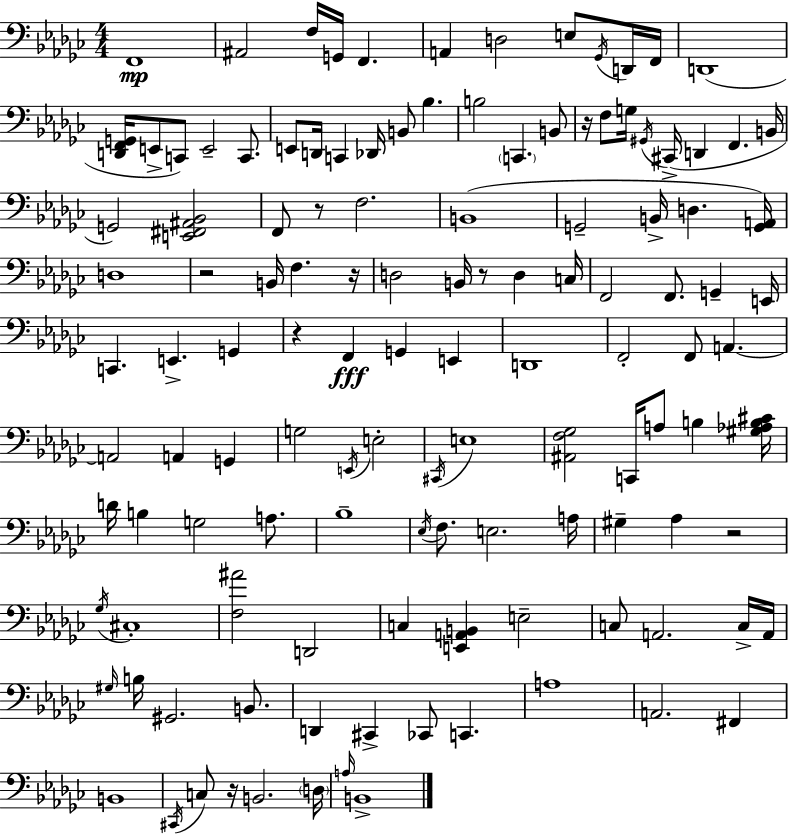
{
  \clef bass
  \numericTimeSignature
  \time 4/4
  \key ees \minor
  f,1\mp | ais,2 f16 g,16 f,4. | a,4 d2 e8 \acciaccatura { ges,16 } d,16 f,16 | d,1( | \break <d, f, g,>16 e,8-> c,8) e,2-- c,8. | e,8 d,16 c,4 des,16 b,8 bes4. | b2 \parenthesize c,4. b,8 | r16 f8 g16 \acciaccatura { gis,16 }( cis,16-> d,4 f,4. b,16 | \break g,2) <e, fis, ais, bes,>2 | f,8 r8 f2. | b,1( | g,2-- b,16-> d4. <g, a,>16) | \break d1 | r2 b,16 f4. r16 | d2 b,16 r8 d4 c16 | f,2 f,8. g,4-- e,16 | \break c,4. e,4.-> g,4 | r4 f,4\fff g,4 e,4 | d,1 | f,2-. f,8 a,4.~ | \break a,2 a,4 g,4 | g2 \acciaccatura { e,16 } e2-. | \acciaccatura { cis,16 } e1 | <ais, f ges>2 c,16 a8 b4 <gis aes b cis'>16 | \break d'16 b4 g2 a8. | bes1-- | \acciaccatura { ees16 } f8. e2. a16 | gis4-- aes4 r2 | \break \acciaccatura { ges16 } cis1-. | <f ais'>2 d,2 | c4 <e, a, b,>4 e2-- | c8 a,2. c16-> a,16 | \break \grace { gis16 } b16 gis,2. b,8. | d,4 cis,4-> ces,8 c,4. | a1 | a,2. fis,4 | \break b,1 | \acciaccatura { cis,16 } c8 r16 b,2. \parenthesize d16 | \grace { a16 } b,1-> | \bar "|."
}